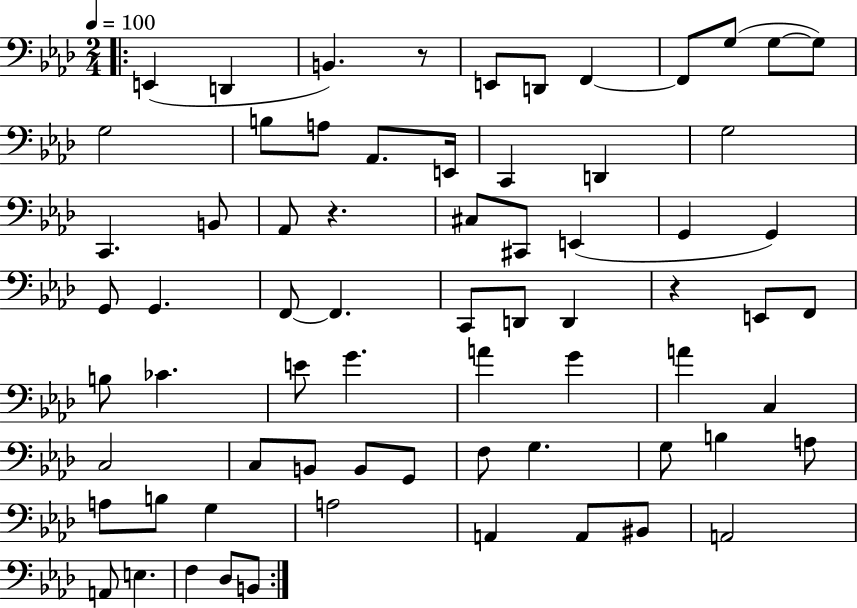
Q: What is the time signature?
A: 2/4